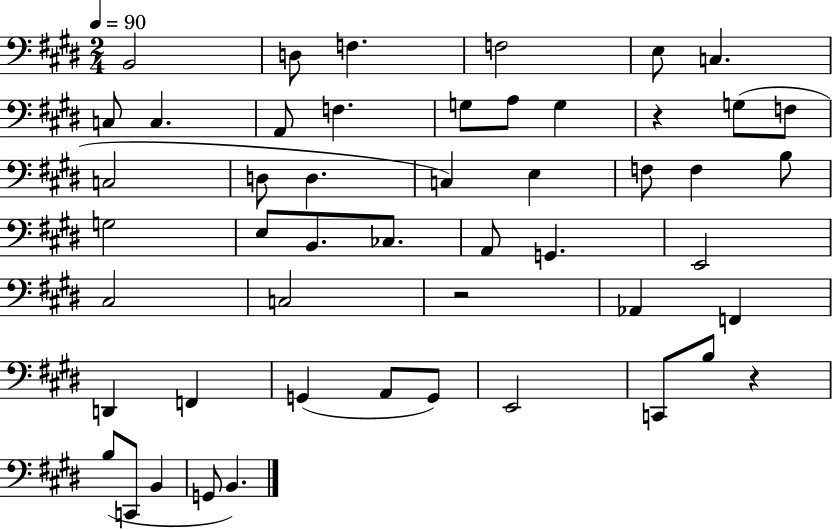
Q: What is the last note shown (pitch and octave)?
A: B2